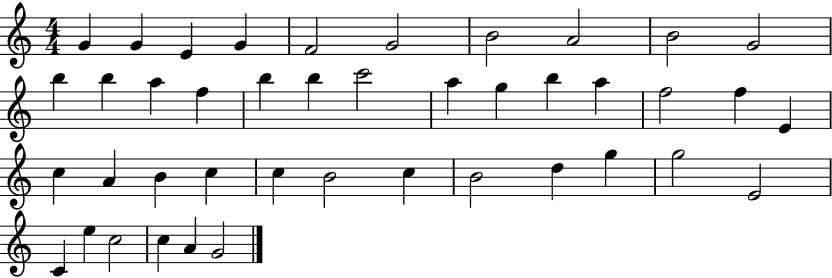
{
  \clef treble
  \numericTimeSignature
  \time 4/4
  \key c \major
  g'4 g'4 e'4 g'4 | f'2 g'2 | b'2 a'2 | b'2 g'2 | \break b''4 b''4 a''4 f''4 | b''4 b''4 c'''2 | a''4 g''4 b''4 a''4 | f''2 f''4 e'4 | \break c''4 a'4 b'4 c''4 | c''4 b'2 c''4 | b'2 d''4 g''4 | g''2 e'2 | \break c'4 e''4 c''2 | c''4 a'4 g'2 | \bar "|."
}